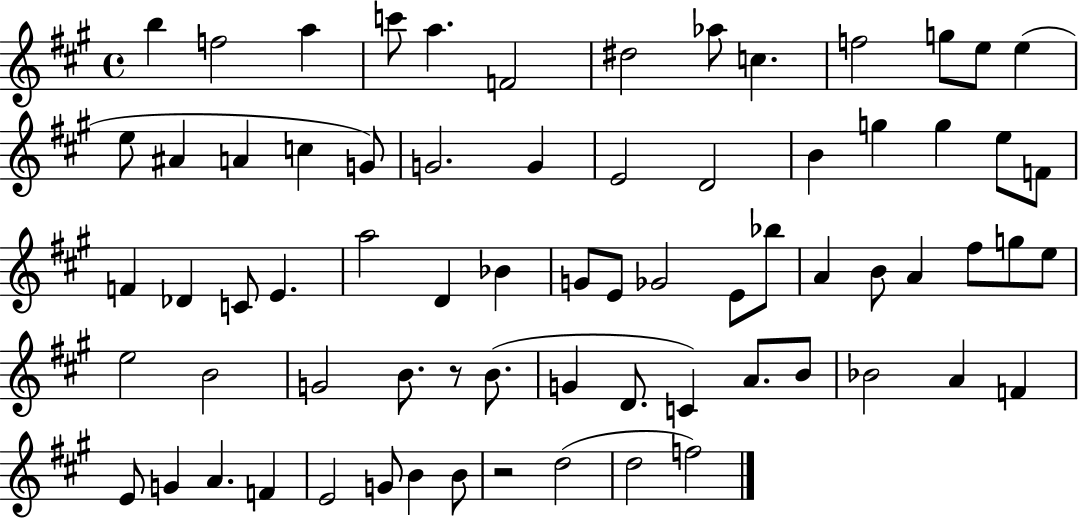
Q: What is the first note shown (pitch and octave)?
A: B5